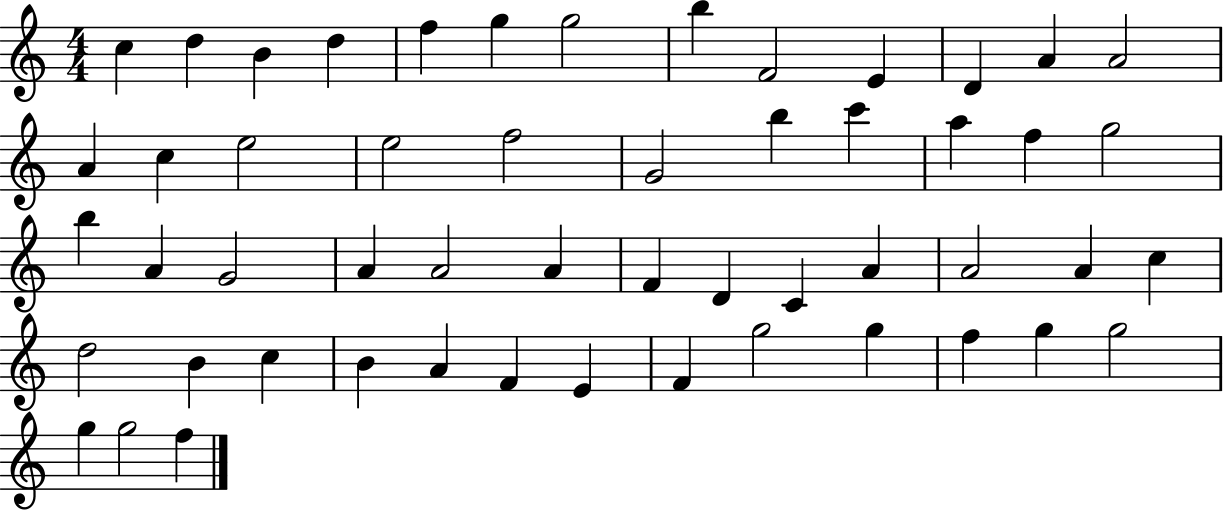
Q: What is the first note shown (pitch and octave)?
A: C5